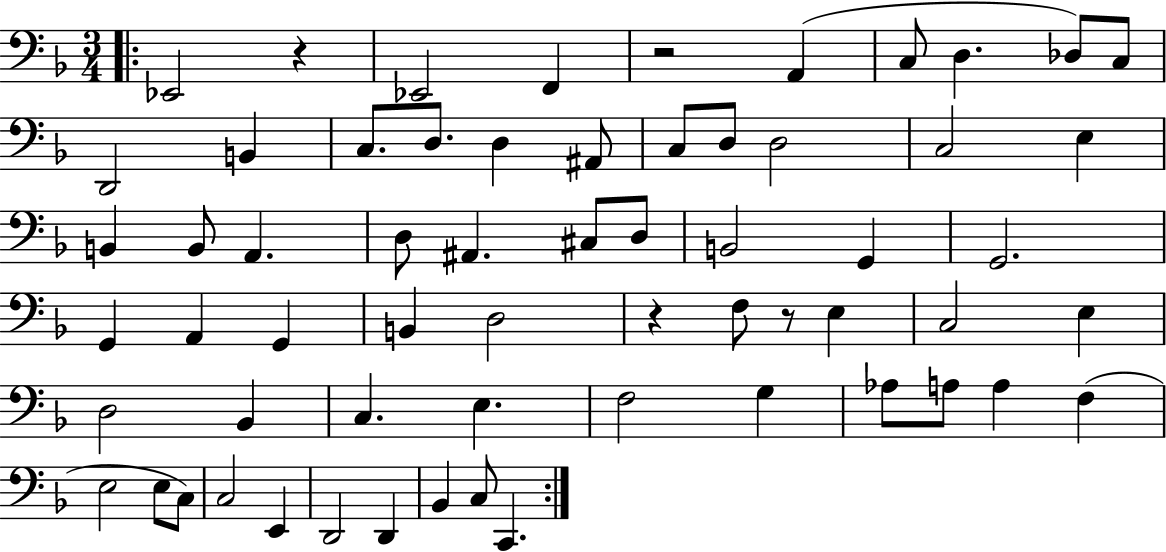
Eb2/h R/q Eb2/h F2/q R/h A2/q C3/e D3/q. Db3/e C3/e D2/h B2/q C3/e. D3/e. D3/q A#2/e C3/e D3/e D3/h C3/h E3/q B2/q B2/e A2/q. D3/e A#2/q. C#3/e D3/e B2/h G2/q G2/h. G2/q A2/q G2/q B2/q D3/h R/q F3/e R/e E3/q C3/h E3/q D3/h Bb2/q C3/q. E3/q. F3/h G3/q Ab3/e A3/e A3/q F3/q E3/h E3/e C3/e C3/h E2/q D2/h D2/q Bb2/q C3/e C2/q.